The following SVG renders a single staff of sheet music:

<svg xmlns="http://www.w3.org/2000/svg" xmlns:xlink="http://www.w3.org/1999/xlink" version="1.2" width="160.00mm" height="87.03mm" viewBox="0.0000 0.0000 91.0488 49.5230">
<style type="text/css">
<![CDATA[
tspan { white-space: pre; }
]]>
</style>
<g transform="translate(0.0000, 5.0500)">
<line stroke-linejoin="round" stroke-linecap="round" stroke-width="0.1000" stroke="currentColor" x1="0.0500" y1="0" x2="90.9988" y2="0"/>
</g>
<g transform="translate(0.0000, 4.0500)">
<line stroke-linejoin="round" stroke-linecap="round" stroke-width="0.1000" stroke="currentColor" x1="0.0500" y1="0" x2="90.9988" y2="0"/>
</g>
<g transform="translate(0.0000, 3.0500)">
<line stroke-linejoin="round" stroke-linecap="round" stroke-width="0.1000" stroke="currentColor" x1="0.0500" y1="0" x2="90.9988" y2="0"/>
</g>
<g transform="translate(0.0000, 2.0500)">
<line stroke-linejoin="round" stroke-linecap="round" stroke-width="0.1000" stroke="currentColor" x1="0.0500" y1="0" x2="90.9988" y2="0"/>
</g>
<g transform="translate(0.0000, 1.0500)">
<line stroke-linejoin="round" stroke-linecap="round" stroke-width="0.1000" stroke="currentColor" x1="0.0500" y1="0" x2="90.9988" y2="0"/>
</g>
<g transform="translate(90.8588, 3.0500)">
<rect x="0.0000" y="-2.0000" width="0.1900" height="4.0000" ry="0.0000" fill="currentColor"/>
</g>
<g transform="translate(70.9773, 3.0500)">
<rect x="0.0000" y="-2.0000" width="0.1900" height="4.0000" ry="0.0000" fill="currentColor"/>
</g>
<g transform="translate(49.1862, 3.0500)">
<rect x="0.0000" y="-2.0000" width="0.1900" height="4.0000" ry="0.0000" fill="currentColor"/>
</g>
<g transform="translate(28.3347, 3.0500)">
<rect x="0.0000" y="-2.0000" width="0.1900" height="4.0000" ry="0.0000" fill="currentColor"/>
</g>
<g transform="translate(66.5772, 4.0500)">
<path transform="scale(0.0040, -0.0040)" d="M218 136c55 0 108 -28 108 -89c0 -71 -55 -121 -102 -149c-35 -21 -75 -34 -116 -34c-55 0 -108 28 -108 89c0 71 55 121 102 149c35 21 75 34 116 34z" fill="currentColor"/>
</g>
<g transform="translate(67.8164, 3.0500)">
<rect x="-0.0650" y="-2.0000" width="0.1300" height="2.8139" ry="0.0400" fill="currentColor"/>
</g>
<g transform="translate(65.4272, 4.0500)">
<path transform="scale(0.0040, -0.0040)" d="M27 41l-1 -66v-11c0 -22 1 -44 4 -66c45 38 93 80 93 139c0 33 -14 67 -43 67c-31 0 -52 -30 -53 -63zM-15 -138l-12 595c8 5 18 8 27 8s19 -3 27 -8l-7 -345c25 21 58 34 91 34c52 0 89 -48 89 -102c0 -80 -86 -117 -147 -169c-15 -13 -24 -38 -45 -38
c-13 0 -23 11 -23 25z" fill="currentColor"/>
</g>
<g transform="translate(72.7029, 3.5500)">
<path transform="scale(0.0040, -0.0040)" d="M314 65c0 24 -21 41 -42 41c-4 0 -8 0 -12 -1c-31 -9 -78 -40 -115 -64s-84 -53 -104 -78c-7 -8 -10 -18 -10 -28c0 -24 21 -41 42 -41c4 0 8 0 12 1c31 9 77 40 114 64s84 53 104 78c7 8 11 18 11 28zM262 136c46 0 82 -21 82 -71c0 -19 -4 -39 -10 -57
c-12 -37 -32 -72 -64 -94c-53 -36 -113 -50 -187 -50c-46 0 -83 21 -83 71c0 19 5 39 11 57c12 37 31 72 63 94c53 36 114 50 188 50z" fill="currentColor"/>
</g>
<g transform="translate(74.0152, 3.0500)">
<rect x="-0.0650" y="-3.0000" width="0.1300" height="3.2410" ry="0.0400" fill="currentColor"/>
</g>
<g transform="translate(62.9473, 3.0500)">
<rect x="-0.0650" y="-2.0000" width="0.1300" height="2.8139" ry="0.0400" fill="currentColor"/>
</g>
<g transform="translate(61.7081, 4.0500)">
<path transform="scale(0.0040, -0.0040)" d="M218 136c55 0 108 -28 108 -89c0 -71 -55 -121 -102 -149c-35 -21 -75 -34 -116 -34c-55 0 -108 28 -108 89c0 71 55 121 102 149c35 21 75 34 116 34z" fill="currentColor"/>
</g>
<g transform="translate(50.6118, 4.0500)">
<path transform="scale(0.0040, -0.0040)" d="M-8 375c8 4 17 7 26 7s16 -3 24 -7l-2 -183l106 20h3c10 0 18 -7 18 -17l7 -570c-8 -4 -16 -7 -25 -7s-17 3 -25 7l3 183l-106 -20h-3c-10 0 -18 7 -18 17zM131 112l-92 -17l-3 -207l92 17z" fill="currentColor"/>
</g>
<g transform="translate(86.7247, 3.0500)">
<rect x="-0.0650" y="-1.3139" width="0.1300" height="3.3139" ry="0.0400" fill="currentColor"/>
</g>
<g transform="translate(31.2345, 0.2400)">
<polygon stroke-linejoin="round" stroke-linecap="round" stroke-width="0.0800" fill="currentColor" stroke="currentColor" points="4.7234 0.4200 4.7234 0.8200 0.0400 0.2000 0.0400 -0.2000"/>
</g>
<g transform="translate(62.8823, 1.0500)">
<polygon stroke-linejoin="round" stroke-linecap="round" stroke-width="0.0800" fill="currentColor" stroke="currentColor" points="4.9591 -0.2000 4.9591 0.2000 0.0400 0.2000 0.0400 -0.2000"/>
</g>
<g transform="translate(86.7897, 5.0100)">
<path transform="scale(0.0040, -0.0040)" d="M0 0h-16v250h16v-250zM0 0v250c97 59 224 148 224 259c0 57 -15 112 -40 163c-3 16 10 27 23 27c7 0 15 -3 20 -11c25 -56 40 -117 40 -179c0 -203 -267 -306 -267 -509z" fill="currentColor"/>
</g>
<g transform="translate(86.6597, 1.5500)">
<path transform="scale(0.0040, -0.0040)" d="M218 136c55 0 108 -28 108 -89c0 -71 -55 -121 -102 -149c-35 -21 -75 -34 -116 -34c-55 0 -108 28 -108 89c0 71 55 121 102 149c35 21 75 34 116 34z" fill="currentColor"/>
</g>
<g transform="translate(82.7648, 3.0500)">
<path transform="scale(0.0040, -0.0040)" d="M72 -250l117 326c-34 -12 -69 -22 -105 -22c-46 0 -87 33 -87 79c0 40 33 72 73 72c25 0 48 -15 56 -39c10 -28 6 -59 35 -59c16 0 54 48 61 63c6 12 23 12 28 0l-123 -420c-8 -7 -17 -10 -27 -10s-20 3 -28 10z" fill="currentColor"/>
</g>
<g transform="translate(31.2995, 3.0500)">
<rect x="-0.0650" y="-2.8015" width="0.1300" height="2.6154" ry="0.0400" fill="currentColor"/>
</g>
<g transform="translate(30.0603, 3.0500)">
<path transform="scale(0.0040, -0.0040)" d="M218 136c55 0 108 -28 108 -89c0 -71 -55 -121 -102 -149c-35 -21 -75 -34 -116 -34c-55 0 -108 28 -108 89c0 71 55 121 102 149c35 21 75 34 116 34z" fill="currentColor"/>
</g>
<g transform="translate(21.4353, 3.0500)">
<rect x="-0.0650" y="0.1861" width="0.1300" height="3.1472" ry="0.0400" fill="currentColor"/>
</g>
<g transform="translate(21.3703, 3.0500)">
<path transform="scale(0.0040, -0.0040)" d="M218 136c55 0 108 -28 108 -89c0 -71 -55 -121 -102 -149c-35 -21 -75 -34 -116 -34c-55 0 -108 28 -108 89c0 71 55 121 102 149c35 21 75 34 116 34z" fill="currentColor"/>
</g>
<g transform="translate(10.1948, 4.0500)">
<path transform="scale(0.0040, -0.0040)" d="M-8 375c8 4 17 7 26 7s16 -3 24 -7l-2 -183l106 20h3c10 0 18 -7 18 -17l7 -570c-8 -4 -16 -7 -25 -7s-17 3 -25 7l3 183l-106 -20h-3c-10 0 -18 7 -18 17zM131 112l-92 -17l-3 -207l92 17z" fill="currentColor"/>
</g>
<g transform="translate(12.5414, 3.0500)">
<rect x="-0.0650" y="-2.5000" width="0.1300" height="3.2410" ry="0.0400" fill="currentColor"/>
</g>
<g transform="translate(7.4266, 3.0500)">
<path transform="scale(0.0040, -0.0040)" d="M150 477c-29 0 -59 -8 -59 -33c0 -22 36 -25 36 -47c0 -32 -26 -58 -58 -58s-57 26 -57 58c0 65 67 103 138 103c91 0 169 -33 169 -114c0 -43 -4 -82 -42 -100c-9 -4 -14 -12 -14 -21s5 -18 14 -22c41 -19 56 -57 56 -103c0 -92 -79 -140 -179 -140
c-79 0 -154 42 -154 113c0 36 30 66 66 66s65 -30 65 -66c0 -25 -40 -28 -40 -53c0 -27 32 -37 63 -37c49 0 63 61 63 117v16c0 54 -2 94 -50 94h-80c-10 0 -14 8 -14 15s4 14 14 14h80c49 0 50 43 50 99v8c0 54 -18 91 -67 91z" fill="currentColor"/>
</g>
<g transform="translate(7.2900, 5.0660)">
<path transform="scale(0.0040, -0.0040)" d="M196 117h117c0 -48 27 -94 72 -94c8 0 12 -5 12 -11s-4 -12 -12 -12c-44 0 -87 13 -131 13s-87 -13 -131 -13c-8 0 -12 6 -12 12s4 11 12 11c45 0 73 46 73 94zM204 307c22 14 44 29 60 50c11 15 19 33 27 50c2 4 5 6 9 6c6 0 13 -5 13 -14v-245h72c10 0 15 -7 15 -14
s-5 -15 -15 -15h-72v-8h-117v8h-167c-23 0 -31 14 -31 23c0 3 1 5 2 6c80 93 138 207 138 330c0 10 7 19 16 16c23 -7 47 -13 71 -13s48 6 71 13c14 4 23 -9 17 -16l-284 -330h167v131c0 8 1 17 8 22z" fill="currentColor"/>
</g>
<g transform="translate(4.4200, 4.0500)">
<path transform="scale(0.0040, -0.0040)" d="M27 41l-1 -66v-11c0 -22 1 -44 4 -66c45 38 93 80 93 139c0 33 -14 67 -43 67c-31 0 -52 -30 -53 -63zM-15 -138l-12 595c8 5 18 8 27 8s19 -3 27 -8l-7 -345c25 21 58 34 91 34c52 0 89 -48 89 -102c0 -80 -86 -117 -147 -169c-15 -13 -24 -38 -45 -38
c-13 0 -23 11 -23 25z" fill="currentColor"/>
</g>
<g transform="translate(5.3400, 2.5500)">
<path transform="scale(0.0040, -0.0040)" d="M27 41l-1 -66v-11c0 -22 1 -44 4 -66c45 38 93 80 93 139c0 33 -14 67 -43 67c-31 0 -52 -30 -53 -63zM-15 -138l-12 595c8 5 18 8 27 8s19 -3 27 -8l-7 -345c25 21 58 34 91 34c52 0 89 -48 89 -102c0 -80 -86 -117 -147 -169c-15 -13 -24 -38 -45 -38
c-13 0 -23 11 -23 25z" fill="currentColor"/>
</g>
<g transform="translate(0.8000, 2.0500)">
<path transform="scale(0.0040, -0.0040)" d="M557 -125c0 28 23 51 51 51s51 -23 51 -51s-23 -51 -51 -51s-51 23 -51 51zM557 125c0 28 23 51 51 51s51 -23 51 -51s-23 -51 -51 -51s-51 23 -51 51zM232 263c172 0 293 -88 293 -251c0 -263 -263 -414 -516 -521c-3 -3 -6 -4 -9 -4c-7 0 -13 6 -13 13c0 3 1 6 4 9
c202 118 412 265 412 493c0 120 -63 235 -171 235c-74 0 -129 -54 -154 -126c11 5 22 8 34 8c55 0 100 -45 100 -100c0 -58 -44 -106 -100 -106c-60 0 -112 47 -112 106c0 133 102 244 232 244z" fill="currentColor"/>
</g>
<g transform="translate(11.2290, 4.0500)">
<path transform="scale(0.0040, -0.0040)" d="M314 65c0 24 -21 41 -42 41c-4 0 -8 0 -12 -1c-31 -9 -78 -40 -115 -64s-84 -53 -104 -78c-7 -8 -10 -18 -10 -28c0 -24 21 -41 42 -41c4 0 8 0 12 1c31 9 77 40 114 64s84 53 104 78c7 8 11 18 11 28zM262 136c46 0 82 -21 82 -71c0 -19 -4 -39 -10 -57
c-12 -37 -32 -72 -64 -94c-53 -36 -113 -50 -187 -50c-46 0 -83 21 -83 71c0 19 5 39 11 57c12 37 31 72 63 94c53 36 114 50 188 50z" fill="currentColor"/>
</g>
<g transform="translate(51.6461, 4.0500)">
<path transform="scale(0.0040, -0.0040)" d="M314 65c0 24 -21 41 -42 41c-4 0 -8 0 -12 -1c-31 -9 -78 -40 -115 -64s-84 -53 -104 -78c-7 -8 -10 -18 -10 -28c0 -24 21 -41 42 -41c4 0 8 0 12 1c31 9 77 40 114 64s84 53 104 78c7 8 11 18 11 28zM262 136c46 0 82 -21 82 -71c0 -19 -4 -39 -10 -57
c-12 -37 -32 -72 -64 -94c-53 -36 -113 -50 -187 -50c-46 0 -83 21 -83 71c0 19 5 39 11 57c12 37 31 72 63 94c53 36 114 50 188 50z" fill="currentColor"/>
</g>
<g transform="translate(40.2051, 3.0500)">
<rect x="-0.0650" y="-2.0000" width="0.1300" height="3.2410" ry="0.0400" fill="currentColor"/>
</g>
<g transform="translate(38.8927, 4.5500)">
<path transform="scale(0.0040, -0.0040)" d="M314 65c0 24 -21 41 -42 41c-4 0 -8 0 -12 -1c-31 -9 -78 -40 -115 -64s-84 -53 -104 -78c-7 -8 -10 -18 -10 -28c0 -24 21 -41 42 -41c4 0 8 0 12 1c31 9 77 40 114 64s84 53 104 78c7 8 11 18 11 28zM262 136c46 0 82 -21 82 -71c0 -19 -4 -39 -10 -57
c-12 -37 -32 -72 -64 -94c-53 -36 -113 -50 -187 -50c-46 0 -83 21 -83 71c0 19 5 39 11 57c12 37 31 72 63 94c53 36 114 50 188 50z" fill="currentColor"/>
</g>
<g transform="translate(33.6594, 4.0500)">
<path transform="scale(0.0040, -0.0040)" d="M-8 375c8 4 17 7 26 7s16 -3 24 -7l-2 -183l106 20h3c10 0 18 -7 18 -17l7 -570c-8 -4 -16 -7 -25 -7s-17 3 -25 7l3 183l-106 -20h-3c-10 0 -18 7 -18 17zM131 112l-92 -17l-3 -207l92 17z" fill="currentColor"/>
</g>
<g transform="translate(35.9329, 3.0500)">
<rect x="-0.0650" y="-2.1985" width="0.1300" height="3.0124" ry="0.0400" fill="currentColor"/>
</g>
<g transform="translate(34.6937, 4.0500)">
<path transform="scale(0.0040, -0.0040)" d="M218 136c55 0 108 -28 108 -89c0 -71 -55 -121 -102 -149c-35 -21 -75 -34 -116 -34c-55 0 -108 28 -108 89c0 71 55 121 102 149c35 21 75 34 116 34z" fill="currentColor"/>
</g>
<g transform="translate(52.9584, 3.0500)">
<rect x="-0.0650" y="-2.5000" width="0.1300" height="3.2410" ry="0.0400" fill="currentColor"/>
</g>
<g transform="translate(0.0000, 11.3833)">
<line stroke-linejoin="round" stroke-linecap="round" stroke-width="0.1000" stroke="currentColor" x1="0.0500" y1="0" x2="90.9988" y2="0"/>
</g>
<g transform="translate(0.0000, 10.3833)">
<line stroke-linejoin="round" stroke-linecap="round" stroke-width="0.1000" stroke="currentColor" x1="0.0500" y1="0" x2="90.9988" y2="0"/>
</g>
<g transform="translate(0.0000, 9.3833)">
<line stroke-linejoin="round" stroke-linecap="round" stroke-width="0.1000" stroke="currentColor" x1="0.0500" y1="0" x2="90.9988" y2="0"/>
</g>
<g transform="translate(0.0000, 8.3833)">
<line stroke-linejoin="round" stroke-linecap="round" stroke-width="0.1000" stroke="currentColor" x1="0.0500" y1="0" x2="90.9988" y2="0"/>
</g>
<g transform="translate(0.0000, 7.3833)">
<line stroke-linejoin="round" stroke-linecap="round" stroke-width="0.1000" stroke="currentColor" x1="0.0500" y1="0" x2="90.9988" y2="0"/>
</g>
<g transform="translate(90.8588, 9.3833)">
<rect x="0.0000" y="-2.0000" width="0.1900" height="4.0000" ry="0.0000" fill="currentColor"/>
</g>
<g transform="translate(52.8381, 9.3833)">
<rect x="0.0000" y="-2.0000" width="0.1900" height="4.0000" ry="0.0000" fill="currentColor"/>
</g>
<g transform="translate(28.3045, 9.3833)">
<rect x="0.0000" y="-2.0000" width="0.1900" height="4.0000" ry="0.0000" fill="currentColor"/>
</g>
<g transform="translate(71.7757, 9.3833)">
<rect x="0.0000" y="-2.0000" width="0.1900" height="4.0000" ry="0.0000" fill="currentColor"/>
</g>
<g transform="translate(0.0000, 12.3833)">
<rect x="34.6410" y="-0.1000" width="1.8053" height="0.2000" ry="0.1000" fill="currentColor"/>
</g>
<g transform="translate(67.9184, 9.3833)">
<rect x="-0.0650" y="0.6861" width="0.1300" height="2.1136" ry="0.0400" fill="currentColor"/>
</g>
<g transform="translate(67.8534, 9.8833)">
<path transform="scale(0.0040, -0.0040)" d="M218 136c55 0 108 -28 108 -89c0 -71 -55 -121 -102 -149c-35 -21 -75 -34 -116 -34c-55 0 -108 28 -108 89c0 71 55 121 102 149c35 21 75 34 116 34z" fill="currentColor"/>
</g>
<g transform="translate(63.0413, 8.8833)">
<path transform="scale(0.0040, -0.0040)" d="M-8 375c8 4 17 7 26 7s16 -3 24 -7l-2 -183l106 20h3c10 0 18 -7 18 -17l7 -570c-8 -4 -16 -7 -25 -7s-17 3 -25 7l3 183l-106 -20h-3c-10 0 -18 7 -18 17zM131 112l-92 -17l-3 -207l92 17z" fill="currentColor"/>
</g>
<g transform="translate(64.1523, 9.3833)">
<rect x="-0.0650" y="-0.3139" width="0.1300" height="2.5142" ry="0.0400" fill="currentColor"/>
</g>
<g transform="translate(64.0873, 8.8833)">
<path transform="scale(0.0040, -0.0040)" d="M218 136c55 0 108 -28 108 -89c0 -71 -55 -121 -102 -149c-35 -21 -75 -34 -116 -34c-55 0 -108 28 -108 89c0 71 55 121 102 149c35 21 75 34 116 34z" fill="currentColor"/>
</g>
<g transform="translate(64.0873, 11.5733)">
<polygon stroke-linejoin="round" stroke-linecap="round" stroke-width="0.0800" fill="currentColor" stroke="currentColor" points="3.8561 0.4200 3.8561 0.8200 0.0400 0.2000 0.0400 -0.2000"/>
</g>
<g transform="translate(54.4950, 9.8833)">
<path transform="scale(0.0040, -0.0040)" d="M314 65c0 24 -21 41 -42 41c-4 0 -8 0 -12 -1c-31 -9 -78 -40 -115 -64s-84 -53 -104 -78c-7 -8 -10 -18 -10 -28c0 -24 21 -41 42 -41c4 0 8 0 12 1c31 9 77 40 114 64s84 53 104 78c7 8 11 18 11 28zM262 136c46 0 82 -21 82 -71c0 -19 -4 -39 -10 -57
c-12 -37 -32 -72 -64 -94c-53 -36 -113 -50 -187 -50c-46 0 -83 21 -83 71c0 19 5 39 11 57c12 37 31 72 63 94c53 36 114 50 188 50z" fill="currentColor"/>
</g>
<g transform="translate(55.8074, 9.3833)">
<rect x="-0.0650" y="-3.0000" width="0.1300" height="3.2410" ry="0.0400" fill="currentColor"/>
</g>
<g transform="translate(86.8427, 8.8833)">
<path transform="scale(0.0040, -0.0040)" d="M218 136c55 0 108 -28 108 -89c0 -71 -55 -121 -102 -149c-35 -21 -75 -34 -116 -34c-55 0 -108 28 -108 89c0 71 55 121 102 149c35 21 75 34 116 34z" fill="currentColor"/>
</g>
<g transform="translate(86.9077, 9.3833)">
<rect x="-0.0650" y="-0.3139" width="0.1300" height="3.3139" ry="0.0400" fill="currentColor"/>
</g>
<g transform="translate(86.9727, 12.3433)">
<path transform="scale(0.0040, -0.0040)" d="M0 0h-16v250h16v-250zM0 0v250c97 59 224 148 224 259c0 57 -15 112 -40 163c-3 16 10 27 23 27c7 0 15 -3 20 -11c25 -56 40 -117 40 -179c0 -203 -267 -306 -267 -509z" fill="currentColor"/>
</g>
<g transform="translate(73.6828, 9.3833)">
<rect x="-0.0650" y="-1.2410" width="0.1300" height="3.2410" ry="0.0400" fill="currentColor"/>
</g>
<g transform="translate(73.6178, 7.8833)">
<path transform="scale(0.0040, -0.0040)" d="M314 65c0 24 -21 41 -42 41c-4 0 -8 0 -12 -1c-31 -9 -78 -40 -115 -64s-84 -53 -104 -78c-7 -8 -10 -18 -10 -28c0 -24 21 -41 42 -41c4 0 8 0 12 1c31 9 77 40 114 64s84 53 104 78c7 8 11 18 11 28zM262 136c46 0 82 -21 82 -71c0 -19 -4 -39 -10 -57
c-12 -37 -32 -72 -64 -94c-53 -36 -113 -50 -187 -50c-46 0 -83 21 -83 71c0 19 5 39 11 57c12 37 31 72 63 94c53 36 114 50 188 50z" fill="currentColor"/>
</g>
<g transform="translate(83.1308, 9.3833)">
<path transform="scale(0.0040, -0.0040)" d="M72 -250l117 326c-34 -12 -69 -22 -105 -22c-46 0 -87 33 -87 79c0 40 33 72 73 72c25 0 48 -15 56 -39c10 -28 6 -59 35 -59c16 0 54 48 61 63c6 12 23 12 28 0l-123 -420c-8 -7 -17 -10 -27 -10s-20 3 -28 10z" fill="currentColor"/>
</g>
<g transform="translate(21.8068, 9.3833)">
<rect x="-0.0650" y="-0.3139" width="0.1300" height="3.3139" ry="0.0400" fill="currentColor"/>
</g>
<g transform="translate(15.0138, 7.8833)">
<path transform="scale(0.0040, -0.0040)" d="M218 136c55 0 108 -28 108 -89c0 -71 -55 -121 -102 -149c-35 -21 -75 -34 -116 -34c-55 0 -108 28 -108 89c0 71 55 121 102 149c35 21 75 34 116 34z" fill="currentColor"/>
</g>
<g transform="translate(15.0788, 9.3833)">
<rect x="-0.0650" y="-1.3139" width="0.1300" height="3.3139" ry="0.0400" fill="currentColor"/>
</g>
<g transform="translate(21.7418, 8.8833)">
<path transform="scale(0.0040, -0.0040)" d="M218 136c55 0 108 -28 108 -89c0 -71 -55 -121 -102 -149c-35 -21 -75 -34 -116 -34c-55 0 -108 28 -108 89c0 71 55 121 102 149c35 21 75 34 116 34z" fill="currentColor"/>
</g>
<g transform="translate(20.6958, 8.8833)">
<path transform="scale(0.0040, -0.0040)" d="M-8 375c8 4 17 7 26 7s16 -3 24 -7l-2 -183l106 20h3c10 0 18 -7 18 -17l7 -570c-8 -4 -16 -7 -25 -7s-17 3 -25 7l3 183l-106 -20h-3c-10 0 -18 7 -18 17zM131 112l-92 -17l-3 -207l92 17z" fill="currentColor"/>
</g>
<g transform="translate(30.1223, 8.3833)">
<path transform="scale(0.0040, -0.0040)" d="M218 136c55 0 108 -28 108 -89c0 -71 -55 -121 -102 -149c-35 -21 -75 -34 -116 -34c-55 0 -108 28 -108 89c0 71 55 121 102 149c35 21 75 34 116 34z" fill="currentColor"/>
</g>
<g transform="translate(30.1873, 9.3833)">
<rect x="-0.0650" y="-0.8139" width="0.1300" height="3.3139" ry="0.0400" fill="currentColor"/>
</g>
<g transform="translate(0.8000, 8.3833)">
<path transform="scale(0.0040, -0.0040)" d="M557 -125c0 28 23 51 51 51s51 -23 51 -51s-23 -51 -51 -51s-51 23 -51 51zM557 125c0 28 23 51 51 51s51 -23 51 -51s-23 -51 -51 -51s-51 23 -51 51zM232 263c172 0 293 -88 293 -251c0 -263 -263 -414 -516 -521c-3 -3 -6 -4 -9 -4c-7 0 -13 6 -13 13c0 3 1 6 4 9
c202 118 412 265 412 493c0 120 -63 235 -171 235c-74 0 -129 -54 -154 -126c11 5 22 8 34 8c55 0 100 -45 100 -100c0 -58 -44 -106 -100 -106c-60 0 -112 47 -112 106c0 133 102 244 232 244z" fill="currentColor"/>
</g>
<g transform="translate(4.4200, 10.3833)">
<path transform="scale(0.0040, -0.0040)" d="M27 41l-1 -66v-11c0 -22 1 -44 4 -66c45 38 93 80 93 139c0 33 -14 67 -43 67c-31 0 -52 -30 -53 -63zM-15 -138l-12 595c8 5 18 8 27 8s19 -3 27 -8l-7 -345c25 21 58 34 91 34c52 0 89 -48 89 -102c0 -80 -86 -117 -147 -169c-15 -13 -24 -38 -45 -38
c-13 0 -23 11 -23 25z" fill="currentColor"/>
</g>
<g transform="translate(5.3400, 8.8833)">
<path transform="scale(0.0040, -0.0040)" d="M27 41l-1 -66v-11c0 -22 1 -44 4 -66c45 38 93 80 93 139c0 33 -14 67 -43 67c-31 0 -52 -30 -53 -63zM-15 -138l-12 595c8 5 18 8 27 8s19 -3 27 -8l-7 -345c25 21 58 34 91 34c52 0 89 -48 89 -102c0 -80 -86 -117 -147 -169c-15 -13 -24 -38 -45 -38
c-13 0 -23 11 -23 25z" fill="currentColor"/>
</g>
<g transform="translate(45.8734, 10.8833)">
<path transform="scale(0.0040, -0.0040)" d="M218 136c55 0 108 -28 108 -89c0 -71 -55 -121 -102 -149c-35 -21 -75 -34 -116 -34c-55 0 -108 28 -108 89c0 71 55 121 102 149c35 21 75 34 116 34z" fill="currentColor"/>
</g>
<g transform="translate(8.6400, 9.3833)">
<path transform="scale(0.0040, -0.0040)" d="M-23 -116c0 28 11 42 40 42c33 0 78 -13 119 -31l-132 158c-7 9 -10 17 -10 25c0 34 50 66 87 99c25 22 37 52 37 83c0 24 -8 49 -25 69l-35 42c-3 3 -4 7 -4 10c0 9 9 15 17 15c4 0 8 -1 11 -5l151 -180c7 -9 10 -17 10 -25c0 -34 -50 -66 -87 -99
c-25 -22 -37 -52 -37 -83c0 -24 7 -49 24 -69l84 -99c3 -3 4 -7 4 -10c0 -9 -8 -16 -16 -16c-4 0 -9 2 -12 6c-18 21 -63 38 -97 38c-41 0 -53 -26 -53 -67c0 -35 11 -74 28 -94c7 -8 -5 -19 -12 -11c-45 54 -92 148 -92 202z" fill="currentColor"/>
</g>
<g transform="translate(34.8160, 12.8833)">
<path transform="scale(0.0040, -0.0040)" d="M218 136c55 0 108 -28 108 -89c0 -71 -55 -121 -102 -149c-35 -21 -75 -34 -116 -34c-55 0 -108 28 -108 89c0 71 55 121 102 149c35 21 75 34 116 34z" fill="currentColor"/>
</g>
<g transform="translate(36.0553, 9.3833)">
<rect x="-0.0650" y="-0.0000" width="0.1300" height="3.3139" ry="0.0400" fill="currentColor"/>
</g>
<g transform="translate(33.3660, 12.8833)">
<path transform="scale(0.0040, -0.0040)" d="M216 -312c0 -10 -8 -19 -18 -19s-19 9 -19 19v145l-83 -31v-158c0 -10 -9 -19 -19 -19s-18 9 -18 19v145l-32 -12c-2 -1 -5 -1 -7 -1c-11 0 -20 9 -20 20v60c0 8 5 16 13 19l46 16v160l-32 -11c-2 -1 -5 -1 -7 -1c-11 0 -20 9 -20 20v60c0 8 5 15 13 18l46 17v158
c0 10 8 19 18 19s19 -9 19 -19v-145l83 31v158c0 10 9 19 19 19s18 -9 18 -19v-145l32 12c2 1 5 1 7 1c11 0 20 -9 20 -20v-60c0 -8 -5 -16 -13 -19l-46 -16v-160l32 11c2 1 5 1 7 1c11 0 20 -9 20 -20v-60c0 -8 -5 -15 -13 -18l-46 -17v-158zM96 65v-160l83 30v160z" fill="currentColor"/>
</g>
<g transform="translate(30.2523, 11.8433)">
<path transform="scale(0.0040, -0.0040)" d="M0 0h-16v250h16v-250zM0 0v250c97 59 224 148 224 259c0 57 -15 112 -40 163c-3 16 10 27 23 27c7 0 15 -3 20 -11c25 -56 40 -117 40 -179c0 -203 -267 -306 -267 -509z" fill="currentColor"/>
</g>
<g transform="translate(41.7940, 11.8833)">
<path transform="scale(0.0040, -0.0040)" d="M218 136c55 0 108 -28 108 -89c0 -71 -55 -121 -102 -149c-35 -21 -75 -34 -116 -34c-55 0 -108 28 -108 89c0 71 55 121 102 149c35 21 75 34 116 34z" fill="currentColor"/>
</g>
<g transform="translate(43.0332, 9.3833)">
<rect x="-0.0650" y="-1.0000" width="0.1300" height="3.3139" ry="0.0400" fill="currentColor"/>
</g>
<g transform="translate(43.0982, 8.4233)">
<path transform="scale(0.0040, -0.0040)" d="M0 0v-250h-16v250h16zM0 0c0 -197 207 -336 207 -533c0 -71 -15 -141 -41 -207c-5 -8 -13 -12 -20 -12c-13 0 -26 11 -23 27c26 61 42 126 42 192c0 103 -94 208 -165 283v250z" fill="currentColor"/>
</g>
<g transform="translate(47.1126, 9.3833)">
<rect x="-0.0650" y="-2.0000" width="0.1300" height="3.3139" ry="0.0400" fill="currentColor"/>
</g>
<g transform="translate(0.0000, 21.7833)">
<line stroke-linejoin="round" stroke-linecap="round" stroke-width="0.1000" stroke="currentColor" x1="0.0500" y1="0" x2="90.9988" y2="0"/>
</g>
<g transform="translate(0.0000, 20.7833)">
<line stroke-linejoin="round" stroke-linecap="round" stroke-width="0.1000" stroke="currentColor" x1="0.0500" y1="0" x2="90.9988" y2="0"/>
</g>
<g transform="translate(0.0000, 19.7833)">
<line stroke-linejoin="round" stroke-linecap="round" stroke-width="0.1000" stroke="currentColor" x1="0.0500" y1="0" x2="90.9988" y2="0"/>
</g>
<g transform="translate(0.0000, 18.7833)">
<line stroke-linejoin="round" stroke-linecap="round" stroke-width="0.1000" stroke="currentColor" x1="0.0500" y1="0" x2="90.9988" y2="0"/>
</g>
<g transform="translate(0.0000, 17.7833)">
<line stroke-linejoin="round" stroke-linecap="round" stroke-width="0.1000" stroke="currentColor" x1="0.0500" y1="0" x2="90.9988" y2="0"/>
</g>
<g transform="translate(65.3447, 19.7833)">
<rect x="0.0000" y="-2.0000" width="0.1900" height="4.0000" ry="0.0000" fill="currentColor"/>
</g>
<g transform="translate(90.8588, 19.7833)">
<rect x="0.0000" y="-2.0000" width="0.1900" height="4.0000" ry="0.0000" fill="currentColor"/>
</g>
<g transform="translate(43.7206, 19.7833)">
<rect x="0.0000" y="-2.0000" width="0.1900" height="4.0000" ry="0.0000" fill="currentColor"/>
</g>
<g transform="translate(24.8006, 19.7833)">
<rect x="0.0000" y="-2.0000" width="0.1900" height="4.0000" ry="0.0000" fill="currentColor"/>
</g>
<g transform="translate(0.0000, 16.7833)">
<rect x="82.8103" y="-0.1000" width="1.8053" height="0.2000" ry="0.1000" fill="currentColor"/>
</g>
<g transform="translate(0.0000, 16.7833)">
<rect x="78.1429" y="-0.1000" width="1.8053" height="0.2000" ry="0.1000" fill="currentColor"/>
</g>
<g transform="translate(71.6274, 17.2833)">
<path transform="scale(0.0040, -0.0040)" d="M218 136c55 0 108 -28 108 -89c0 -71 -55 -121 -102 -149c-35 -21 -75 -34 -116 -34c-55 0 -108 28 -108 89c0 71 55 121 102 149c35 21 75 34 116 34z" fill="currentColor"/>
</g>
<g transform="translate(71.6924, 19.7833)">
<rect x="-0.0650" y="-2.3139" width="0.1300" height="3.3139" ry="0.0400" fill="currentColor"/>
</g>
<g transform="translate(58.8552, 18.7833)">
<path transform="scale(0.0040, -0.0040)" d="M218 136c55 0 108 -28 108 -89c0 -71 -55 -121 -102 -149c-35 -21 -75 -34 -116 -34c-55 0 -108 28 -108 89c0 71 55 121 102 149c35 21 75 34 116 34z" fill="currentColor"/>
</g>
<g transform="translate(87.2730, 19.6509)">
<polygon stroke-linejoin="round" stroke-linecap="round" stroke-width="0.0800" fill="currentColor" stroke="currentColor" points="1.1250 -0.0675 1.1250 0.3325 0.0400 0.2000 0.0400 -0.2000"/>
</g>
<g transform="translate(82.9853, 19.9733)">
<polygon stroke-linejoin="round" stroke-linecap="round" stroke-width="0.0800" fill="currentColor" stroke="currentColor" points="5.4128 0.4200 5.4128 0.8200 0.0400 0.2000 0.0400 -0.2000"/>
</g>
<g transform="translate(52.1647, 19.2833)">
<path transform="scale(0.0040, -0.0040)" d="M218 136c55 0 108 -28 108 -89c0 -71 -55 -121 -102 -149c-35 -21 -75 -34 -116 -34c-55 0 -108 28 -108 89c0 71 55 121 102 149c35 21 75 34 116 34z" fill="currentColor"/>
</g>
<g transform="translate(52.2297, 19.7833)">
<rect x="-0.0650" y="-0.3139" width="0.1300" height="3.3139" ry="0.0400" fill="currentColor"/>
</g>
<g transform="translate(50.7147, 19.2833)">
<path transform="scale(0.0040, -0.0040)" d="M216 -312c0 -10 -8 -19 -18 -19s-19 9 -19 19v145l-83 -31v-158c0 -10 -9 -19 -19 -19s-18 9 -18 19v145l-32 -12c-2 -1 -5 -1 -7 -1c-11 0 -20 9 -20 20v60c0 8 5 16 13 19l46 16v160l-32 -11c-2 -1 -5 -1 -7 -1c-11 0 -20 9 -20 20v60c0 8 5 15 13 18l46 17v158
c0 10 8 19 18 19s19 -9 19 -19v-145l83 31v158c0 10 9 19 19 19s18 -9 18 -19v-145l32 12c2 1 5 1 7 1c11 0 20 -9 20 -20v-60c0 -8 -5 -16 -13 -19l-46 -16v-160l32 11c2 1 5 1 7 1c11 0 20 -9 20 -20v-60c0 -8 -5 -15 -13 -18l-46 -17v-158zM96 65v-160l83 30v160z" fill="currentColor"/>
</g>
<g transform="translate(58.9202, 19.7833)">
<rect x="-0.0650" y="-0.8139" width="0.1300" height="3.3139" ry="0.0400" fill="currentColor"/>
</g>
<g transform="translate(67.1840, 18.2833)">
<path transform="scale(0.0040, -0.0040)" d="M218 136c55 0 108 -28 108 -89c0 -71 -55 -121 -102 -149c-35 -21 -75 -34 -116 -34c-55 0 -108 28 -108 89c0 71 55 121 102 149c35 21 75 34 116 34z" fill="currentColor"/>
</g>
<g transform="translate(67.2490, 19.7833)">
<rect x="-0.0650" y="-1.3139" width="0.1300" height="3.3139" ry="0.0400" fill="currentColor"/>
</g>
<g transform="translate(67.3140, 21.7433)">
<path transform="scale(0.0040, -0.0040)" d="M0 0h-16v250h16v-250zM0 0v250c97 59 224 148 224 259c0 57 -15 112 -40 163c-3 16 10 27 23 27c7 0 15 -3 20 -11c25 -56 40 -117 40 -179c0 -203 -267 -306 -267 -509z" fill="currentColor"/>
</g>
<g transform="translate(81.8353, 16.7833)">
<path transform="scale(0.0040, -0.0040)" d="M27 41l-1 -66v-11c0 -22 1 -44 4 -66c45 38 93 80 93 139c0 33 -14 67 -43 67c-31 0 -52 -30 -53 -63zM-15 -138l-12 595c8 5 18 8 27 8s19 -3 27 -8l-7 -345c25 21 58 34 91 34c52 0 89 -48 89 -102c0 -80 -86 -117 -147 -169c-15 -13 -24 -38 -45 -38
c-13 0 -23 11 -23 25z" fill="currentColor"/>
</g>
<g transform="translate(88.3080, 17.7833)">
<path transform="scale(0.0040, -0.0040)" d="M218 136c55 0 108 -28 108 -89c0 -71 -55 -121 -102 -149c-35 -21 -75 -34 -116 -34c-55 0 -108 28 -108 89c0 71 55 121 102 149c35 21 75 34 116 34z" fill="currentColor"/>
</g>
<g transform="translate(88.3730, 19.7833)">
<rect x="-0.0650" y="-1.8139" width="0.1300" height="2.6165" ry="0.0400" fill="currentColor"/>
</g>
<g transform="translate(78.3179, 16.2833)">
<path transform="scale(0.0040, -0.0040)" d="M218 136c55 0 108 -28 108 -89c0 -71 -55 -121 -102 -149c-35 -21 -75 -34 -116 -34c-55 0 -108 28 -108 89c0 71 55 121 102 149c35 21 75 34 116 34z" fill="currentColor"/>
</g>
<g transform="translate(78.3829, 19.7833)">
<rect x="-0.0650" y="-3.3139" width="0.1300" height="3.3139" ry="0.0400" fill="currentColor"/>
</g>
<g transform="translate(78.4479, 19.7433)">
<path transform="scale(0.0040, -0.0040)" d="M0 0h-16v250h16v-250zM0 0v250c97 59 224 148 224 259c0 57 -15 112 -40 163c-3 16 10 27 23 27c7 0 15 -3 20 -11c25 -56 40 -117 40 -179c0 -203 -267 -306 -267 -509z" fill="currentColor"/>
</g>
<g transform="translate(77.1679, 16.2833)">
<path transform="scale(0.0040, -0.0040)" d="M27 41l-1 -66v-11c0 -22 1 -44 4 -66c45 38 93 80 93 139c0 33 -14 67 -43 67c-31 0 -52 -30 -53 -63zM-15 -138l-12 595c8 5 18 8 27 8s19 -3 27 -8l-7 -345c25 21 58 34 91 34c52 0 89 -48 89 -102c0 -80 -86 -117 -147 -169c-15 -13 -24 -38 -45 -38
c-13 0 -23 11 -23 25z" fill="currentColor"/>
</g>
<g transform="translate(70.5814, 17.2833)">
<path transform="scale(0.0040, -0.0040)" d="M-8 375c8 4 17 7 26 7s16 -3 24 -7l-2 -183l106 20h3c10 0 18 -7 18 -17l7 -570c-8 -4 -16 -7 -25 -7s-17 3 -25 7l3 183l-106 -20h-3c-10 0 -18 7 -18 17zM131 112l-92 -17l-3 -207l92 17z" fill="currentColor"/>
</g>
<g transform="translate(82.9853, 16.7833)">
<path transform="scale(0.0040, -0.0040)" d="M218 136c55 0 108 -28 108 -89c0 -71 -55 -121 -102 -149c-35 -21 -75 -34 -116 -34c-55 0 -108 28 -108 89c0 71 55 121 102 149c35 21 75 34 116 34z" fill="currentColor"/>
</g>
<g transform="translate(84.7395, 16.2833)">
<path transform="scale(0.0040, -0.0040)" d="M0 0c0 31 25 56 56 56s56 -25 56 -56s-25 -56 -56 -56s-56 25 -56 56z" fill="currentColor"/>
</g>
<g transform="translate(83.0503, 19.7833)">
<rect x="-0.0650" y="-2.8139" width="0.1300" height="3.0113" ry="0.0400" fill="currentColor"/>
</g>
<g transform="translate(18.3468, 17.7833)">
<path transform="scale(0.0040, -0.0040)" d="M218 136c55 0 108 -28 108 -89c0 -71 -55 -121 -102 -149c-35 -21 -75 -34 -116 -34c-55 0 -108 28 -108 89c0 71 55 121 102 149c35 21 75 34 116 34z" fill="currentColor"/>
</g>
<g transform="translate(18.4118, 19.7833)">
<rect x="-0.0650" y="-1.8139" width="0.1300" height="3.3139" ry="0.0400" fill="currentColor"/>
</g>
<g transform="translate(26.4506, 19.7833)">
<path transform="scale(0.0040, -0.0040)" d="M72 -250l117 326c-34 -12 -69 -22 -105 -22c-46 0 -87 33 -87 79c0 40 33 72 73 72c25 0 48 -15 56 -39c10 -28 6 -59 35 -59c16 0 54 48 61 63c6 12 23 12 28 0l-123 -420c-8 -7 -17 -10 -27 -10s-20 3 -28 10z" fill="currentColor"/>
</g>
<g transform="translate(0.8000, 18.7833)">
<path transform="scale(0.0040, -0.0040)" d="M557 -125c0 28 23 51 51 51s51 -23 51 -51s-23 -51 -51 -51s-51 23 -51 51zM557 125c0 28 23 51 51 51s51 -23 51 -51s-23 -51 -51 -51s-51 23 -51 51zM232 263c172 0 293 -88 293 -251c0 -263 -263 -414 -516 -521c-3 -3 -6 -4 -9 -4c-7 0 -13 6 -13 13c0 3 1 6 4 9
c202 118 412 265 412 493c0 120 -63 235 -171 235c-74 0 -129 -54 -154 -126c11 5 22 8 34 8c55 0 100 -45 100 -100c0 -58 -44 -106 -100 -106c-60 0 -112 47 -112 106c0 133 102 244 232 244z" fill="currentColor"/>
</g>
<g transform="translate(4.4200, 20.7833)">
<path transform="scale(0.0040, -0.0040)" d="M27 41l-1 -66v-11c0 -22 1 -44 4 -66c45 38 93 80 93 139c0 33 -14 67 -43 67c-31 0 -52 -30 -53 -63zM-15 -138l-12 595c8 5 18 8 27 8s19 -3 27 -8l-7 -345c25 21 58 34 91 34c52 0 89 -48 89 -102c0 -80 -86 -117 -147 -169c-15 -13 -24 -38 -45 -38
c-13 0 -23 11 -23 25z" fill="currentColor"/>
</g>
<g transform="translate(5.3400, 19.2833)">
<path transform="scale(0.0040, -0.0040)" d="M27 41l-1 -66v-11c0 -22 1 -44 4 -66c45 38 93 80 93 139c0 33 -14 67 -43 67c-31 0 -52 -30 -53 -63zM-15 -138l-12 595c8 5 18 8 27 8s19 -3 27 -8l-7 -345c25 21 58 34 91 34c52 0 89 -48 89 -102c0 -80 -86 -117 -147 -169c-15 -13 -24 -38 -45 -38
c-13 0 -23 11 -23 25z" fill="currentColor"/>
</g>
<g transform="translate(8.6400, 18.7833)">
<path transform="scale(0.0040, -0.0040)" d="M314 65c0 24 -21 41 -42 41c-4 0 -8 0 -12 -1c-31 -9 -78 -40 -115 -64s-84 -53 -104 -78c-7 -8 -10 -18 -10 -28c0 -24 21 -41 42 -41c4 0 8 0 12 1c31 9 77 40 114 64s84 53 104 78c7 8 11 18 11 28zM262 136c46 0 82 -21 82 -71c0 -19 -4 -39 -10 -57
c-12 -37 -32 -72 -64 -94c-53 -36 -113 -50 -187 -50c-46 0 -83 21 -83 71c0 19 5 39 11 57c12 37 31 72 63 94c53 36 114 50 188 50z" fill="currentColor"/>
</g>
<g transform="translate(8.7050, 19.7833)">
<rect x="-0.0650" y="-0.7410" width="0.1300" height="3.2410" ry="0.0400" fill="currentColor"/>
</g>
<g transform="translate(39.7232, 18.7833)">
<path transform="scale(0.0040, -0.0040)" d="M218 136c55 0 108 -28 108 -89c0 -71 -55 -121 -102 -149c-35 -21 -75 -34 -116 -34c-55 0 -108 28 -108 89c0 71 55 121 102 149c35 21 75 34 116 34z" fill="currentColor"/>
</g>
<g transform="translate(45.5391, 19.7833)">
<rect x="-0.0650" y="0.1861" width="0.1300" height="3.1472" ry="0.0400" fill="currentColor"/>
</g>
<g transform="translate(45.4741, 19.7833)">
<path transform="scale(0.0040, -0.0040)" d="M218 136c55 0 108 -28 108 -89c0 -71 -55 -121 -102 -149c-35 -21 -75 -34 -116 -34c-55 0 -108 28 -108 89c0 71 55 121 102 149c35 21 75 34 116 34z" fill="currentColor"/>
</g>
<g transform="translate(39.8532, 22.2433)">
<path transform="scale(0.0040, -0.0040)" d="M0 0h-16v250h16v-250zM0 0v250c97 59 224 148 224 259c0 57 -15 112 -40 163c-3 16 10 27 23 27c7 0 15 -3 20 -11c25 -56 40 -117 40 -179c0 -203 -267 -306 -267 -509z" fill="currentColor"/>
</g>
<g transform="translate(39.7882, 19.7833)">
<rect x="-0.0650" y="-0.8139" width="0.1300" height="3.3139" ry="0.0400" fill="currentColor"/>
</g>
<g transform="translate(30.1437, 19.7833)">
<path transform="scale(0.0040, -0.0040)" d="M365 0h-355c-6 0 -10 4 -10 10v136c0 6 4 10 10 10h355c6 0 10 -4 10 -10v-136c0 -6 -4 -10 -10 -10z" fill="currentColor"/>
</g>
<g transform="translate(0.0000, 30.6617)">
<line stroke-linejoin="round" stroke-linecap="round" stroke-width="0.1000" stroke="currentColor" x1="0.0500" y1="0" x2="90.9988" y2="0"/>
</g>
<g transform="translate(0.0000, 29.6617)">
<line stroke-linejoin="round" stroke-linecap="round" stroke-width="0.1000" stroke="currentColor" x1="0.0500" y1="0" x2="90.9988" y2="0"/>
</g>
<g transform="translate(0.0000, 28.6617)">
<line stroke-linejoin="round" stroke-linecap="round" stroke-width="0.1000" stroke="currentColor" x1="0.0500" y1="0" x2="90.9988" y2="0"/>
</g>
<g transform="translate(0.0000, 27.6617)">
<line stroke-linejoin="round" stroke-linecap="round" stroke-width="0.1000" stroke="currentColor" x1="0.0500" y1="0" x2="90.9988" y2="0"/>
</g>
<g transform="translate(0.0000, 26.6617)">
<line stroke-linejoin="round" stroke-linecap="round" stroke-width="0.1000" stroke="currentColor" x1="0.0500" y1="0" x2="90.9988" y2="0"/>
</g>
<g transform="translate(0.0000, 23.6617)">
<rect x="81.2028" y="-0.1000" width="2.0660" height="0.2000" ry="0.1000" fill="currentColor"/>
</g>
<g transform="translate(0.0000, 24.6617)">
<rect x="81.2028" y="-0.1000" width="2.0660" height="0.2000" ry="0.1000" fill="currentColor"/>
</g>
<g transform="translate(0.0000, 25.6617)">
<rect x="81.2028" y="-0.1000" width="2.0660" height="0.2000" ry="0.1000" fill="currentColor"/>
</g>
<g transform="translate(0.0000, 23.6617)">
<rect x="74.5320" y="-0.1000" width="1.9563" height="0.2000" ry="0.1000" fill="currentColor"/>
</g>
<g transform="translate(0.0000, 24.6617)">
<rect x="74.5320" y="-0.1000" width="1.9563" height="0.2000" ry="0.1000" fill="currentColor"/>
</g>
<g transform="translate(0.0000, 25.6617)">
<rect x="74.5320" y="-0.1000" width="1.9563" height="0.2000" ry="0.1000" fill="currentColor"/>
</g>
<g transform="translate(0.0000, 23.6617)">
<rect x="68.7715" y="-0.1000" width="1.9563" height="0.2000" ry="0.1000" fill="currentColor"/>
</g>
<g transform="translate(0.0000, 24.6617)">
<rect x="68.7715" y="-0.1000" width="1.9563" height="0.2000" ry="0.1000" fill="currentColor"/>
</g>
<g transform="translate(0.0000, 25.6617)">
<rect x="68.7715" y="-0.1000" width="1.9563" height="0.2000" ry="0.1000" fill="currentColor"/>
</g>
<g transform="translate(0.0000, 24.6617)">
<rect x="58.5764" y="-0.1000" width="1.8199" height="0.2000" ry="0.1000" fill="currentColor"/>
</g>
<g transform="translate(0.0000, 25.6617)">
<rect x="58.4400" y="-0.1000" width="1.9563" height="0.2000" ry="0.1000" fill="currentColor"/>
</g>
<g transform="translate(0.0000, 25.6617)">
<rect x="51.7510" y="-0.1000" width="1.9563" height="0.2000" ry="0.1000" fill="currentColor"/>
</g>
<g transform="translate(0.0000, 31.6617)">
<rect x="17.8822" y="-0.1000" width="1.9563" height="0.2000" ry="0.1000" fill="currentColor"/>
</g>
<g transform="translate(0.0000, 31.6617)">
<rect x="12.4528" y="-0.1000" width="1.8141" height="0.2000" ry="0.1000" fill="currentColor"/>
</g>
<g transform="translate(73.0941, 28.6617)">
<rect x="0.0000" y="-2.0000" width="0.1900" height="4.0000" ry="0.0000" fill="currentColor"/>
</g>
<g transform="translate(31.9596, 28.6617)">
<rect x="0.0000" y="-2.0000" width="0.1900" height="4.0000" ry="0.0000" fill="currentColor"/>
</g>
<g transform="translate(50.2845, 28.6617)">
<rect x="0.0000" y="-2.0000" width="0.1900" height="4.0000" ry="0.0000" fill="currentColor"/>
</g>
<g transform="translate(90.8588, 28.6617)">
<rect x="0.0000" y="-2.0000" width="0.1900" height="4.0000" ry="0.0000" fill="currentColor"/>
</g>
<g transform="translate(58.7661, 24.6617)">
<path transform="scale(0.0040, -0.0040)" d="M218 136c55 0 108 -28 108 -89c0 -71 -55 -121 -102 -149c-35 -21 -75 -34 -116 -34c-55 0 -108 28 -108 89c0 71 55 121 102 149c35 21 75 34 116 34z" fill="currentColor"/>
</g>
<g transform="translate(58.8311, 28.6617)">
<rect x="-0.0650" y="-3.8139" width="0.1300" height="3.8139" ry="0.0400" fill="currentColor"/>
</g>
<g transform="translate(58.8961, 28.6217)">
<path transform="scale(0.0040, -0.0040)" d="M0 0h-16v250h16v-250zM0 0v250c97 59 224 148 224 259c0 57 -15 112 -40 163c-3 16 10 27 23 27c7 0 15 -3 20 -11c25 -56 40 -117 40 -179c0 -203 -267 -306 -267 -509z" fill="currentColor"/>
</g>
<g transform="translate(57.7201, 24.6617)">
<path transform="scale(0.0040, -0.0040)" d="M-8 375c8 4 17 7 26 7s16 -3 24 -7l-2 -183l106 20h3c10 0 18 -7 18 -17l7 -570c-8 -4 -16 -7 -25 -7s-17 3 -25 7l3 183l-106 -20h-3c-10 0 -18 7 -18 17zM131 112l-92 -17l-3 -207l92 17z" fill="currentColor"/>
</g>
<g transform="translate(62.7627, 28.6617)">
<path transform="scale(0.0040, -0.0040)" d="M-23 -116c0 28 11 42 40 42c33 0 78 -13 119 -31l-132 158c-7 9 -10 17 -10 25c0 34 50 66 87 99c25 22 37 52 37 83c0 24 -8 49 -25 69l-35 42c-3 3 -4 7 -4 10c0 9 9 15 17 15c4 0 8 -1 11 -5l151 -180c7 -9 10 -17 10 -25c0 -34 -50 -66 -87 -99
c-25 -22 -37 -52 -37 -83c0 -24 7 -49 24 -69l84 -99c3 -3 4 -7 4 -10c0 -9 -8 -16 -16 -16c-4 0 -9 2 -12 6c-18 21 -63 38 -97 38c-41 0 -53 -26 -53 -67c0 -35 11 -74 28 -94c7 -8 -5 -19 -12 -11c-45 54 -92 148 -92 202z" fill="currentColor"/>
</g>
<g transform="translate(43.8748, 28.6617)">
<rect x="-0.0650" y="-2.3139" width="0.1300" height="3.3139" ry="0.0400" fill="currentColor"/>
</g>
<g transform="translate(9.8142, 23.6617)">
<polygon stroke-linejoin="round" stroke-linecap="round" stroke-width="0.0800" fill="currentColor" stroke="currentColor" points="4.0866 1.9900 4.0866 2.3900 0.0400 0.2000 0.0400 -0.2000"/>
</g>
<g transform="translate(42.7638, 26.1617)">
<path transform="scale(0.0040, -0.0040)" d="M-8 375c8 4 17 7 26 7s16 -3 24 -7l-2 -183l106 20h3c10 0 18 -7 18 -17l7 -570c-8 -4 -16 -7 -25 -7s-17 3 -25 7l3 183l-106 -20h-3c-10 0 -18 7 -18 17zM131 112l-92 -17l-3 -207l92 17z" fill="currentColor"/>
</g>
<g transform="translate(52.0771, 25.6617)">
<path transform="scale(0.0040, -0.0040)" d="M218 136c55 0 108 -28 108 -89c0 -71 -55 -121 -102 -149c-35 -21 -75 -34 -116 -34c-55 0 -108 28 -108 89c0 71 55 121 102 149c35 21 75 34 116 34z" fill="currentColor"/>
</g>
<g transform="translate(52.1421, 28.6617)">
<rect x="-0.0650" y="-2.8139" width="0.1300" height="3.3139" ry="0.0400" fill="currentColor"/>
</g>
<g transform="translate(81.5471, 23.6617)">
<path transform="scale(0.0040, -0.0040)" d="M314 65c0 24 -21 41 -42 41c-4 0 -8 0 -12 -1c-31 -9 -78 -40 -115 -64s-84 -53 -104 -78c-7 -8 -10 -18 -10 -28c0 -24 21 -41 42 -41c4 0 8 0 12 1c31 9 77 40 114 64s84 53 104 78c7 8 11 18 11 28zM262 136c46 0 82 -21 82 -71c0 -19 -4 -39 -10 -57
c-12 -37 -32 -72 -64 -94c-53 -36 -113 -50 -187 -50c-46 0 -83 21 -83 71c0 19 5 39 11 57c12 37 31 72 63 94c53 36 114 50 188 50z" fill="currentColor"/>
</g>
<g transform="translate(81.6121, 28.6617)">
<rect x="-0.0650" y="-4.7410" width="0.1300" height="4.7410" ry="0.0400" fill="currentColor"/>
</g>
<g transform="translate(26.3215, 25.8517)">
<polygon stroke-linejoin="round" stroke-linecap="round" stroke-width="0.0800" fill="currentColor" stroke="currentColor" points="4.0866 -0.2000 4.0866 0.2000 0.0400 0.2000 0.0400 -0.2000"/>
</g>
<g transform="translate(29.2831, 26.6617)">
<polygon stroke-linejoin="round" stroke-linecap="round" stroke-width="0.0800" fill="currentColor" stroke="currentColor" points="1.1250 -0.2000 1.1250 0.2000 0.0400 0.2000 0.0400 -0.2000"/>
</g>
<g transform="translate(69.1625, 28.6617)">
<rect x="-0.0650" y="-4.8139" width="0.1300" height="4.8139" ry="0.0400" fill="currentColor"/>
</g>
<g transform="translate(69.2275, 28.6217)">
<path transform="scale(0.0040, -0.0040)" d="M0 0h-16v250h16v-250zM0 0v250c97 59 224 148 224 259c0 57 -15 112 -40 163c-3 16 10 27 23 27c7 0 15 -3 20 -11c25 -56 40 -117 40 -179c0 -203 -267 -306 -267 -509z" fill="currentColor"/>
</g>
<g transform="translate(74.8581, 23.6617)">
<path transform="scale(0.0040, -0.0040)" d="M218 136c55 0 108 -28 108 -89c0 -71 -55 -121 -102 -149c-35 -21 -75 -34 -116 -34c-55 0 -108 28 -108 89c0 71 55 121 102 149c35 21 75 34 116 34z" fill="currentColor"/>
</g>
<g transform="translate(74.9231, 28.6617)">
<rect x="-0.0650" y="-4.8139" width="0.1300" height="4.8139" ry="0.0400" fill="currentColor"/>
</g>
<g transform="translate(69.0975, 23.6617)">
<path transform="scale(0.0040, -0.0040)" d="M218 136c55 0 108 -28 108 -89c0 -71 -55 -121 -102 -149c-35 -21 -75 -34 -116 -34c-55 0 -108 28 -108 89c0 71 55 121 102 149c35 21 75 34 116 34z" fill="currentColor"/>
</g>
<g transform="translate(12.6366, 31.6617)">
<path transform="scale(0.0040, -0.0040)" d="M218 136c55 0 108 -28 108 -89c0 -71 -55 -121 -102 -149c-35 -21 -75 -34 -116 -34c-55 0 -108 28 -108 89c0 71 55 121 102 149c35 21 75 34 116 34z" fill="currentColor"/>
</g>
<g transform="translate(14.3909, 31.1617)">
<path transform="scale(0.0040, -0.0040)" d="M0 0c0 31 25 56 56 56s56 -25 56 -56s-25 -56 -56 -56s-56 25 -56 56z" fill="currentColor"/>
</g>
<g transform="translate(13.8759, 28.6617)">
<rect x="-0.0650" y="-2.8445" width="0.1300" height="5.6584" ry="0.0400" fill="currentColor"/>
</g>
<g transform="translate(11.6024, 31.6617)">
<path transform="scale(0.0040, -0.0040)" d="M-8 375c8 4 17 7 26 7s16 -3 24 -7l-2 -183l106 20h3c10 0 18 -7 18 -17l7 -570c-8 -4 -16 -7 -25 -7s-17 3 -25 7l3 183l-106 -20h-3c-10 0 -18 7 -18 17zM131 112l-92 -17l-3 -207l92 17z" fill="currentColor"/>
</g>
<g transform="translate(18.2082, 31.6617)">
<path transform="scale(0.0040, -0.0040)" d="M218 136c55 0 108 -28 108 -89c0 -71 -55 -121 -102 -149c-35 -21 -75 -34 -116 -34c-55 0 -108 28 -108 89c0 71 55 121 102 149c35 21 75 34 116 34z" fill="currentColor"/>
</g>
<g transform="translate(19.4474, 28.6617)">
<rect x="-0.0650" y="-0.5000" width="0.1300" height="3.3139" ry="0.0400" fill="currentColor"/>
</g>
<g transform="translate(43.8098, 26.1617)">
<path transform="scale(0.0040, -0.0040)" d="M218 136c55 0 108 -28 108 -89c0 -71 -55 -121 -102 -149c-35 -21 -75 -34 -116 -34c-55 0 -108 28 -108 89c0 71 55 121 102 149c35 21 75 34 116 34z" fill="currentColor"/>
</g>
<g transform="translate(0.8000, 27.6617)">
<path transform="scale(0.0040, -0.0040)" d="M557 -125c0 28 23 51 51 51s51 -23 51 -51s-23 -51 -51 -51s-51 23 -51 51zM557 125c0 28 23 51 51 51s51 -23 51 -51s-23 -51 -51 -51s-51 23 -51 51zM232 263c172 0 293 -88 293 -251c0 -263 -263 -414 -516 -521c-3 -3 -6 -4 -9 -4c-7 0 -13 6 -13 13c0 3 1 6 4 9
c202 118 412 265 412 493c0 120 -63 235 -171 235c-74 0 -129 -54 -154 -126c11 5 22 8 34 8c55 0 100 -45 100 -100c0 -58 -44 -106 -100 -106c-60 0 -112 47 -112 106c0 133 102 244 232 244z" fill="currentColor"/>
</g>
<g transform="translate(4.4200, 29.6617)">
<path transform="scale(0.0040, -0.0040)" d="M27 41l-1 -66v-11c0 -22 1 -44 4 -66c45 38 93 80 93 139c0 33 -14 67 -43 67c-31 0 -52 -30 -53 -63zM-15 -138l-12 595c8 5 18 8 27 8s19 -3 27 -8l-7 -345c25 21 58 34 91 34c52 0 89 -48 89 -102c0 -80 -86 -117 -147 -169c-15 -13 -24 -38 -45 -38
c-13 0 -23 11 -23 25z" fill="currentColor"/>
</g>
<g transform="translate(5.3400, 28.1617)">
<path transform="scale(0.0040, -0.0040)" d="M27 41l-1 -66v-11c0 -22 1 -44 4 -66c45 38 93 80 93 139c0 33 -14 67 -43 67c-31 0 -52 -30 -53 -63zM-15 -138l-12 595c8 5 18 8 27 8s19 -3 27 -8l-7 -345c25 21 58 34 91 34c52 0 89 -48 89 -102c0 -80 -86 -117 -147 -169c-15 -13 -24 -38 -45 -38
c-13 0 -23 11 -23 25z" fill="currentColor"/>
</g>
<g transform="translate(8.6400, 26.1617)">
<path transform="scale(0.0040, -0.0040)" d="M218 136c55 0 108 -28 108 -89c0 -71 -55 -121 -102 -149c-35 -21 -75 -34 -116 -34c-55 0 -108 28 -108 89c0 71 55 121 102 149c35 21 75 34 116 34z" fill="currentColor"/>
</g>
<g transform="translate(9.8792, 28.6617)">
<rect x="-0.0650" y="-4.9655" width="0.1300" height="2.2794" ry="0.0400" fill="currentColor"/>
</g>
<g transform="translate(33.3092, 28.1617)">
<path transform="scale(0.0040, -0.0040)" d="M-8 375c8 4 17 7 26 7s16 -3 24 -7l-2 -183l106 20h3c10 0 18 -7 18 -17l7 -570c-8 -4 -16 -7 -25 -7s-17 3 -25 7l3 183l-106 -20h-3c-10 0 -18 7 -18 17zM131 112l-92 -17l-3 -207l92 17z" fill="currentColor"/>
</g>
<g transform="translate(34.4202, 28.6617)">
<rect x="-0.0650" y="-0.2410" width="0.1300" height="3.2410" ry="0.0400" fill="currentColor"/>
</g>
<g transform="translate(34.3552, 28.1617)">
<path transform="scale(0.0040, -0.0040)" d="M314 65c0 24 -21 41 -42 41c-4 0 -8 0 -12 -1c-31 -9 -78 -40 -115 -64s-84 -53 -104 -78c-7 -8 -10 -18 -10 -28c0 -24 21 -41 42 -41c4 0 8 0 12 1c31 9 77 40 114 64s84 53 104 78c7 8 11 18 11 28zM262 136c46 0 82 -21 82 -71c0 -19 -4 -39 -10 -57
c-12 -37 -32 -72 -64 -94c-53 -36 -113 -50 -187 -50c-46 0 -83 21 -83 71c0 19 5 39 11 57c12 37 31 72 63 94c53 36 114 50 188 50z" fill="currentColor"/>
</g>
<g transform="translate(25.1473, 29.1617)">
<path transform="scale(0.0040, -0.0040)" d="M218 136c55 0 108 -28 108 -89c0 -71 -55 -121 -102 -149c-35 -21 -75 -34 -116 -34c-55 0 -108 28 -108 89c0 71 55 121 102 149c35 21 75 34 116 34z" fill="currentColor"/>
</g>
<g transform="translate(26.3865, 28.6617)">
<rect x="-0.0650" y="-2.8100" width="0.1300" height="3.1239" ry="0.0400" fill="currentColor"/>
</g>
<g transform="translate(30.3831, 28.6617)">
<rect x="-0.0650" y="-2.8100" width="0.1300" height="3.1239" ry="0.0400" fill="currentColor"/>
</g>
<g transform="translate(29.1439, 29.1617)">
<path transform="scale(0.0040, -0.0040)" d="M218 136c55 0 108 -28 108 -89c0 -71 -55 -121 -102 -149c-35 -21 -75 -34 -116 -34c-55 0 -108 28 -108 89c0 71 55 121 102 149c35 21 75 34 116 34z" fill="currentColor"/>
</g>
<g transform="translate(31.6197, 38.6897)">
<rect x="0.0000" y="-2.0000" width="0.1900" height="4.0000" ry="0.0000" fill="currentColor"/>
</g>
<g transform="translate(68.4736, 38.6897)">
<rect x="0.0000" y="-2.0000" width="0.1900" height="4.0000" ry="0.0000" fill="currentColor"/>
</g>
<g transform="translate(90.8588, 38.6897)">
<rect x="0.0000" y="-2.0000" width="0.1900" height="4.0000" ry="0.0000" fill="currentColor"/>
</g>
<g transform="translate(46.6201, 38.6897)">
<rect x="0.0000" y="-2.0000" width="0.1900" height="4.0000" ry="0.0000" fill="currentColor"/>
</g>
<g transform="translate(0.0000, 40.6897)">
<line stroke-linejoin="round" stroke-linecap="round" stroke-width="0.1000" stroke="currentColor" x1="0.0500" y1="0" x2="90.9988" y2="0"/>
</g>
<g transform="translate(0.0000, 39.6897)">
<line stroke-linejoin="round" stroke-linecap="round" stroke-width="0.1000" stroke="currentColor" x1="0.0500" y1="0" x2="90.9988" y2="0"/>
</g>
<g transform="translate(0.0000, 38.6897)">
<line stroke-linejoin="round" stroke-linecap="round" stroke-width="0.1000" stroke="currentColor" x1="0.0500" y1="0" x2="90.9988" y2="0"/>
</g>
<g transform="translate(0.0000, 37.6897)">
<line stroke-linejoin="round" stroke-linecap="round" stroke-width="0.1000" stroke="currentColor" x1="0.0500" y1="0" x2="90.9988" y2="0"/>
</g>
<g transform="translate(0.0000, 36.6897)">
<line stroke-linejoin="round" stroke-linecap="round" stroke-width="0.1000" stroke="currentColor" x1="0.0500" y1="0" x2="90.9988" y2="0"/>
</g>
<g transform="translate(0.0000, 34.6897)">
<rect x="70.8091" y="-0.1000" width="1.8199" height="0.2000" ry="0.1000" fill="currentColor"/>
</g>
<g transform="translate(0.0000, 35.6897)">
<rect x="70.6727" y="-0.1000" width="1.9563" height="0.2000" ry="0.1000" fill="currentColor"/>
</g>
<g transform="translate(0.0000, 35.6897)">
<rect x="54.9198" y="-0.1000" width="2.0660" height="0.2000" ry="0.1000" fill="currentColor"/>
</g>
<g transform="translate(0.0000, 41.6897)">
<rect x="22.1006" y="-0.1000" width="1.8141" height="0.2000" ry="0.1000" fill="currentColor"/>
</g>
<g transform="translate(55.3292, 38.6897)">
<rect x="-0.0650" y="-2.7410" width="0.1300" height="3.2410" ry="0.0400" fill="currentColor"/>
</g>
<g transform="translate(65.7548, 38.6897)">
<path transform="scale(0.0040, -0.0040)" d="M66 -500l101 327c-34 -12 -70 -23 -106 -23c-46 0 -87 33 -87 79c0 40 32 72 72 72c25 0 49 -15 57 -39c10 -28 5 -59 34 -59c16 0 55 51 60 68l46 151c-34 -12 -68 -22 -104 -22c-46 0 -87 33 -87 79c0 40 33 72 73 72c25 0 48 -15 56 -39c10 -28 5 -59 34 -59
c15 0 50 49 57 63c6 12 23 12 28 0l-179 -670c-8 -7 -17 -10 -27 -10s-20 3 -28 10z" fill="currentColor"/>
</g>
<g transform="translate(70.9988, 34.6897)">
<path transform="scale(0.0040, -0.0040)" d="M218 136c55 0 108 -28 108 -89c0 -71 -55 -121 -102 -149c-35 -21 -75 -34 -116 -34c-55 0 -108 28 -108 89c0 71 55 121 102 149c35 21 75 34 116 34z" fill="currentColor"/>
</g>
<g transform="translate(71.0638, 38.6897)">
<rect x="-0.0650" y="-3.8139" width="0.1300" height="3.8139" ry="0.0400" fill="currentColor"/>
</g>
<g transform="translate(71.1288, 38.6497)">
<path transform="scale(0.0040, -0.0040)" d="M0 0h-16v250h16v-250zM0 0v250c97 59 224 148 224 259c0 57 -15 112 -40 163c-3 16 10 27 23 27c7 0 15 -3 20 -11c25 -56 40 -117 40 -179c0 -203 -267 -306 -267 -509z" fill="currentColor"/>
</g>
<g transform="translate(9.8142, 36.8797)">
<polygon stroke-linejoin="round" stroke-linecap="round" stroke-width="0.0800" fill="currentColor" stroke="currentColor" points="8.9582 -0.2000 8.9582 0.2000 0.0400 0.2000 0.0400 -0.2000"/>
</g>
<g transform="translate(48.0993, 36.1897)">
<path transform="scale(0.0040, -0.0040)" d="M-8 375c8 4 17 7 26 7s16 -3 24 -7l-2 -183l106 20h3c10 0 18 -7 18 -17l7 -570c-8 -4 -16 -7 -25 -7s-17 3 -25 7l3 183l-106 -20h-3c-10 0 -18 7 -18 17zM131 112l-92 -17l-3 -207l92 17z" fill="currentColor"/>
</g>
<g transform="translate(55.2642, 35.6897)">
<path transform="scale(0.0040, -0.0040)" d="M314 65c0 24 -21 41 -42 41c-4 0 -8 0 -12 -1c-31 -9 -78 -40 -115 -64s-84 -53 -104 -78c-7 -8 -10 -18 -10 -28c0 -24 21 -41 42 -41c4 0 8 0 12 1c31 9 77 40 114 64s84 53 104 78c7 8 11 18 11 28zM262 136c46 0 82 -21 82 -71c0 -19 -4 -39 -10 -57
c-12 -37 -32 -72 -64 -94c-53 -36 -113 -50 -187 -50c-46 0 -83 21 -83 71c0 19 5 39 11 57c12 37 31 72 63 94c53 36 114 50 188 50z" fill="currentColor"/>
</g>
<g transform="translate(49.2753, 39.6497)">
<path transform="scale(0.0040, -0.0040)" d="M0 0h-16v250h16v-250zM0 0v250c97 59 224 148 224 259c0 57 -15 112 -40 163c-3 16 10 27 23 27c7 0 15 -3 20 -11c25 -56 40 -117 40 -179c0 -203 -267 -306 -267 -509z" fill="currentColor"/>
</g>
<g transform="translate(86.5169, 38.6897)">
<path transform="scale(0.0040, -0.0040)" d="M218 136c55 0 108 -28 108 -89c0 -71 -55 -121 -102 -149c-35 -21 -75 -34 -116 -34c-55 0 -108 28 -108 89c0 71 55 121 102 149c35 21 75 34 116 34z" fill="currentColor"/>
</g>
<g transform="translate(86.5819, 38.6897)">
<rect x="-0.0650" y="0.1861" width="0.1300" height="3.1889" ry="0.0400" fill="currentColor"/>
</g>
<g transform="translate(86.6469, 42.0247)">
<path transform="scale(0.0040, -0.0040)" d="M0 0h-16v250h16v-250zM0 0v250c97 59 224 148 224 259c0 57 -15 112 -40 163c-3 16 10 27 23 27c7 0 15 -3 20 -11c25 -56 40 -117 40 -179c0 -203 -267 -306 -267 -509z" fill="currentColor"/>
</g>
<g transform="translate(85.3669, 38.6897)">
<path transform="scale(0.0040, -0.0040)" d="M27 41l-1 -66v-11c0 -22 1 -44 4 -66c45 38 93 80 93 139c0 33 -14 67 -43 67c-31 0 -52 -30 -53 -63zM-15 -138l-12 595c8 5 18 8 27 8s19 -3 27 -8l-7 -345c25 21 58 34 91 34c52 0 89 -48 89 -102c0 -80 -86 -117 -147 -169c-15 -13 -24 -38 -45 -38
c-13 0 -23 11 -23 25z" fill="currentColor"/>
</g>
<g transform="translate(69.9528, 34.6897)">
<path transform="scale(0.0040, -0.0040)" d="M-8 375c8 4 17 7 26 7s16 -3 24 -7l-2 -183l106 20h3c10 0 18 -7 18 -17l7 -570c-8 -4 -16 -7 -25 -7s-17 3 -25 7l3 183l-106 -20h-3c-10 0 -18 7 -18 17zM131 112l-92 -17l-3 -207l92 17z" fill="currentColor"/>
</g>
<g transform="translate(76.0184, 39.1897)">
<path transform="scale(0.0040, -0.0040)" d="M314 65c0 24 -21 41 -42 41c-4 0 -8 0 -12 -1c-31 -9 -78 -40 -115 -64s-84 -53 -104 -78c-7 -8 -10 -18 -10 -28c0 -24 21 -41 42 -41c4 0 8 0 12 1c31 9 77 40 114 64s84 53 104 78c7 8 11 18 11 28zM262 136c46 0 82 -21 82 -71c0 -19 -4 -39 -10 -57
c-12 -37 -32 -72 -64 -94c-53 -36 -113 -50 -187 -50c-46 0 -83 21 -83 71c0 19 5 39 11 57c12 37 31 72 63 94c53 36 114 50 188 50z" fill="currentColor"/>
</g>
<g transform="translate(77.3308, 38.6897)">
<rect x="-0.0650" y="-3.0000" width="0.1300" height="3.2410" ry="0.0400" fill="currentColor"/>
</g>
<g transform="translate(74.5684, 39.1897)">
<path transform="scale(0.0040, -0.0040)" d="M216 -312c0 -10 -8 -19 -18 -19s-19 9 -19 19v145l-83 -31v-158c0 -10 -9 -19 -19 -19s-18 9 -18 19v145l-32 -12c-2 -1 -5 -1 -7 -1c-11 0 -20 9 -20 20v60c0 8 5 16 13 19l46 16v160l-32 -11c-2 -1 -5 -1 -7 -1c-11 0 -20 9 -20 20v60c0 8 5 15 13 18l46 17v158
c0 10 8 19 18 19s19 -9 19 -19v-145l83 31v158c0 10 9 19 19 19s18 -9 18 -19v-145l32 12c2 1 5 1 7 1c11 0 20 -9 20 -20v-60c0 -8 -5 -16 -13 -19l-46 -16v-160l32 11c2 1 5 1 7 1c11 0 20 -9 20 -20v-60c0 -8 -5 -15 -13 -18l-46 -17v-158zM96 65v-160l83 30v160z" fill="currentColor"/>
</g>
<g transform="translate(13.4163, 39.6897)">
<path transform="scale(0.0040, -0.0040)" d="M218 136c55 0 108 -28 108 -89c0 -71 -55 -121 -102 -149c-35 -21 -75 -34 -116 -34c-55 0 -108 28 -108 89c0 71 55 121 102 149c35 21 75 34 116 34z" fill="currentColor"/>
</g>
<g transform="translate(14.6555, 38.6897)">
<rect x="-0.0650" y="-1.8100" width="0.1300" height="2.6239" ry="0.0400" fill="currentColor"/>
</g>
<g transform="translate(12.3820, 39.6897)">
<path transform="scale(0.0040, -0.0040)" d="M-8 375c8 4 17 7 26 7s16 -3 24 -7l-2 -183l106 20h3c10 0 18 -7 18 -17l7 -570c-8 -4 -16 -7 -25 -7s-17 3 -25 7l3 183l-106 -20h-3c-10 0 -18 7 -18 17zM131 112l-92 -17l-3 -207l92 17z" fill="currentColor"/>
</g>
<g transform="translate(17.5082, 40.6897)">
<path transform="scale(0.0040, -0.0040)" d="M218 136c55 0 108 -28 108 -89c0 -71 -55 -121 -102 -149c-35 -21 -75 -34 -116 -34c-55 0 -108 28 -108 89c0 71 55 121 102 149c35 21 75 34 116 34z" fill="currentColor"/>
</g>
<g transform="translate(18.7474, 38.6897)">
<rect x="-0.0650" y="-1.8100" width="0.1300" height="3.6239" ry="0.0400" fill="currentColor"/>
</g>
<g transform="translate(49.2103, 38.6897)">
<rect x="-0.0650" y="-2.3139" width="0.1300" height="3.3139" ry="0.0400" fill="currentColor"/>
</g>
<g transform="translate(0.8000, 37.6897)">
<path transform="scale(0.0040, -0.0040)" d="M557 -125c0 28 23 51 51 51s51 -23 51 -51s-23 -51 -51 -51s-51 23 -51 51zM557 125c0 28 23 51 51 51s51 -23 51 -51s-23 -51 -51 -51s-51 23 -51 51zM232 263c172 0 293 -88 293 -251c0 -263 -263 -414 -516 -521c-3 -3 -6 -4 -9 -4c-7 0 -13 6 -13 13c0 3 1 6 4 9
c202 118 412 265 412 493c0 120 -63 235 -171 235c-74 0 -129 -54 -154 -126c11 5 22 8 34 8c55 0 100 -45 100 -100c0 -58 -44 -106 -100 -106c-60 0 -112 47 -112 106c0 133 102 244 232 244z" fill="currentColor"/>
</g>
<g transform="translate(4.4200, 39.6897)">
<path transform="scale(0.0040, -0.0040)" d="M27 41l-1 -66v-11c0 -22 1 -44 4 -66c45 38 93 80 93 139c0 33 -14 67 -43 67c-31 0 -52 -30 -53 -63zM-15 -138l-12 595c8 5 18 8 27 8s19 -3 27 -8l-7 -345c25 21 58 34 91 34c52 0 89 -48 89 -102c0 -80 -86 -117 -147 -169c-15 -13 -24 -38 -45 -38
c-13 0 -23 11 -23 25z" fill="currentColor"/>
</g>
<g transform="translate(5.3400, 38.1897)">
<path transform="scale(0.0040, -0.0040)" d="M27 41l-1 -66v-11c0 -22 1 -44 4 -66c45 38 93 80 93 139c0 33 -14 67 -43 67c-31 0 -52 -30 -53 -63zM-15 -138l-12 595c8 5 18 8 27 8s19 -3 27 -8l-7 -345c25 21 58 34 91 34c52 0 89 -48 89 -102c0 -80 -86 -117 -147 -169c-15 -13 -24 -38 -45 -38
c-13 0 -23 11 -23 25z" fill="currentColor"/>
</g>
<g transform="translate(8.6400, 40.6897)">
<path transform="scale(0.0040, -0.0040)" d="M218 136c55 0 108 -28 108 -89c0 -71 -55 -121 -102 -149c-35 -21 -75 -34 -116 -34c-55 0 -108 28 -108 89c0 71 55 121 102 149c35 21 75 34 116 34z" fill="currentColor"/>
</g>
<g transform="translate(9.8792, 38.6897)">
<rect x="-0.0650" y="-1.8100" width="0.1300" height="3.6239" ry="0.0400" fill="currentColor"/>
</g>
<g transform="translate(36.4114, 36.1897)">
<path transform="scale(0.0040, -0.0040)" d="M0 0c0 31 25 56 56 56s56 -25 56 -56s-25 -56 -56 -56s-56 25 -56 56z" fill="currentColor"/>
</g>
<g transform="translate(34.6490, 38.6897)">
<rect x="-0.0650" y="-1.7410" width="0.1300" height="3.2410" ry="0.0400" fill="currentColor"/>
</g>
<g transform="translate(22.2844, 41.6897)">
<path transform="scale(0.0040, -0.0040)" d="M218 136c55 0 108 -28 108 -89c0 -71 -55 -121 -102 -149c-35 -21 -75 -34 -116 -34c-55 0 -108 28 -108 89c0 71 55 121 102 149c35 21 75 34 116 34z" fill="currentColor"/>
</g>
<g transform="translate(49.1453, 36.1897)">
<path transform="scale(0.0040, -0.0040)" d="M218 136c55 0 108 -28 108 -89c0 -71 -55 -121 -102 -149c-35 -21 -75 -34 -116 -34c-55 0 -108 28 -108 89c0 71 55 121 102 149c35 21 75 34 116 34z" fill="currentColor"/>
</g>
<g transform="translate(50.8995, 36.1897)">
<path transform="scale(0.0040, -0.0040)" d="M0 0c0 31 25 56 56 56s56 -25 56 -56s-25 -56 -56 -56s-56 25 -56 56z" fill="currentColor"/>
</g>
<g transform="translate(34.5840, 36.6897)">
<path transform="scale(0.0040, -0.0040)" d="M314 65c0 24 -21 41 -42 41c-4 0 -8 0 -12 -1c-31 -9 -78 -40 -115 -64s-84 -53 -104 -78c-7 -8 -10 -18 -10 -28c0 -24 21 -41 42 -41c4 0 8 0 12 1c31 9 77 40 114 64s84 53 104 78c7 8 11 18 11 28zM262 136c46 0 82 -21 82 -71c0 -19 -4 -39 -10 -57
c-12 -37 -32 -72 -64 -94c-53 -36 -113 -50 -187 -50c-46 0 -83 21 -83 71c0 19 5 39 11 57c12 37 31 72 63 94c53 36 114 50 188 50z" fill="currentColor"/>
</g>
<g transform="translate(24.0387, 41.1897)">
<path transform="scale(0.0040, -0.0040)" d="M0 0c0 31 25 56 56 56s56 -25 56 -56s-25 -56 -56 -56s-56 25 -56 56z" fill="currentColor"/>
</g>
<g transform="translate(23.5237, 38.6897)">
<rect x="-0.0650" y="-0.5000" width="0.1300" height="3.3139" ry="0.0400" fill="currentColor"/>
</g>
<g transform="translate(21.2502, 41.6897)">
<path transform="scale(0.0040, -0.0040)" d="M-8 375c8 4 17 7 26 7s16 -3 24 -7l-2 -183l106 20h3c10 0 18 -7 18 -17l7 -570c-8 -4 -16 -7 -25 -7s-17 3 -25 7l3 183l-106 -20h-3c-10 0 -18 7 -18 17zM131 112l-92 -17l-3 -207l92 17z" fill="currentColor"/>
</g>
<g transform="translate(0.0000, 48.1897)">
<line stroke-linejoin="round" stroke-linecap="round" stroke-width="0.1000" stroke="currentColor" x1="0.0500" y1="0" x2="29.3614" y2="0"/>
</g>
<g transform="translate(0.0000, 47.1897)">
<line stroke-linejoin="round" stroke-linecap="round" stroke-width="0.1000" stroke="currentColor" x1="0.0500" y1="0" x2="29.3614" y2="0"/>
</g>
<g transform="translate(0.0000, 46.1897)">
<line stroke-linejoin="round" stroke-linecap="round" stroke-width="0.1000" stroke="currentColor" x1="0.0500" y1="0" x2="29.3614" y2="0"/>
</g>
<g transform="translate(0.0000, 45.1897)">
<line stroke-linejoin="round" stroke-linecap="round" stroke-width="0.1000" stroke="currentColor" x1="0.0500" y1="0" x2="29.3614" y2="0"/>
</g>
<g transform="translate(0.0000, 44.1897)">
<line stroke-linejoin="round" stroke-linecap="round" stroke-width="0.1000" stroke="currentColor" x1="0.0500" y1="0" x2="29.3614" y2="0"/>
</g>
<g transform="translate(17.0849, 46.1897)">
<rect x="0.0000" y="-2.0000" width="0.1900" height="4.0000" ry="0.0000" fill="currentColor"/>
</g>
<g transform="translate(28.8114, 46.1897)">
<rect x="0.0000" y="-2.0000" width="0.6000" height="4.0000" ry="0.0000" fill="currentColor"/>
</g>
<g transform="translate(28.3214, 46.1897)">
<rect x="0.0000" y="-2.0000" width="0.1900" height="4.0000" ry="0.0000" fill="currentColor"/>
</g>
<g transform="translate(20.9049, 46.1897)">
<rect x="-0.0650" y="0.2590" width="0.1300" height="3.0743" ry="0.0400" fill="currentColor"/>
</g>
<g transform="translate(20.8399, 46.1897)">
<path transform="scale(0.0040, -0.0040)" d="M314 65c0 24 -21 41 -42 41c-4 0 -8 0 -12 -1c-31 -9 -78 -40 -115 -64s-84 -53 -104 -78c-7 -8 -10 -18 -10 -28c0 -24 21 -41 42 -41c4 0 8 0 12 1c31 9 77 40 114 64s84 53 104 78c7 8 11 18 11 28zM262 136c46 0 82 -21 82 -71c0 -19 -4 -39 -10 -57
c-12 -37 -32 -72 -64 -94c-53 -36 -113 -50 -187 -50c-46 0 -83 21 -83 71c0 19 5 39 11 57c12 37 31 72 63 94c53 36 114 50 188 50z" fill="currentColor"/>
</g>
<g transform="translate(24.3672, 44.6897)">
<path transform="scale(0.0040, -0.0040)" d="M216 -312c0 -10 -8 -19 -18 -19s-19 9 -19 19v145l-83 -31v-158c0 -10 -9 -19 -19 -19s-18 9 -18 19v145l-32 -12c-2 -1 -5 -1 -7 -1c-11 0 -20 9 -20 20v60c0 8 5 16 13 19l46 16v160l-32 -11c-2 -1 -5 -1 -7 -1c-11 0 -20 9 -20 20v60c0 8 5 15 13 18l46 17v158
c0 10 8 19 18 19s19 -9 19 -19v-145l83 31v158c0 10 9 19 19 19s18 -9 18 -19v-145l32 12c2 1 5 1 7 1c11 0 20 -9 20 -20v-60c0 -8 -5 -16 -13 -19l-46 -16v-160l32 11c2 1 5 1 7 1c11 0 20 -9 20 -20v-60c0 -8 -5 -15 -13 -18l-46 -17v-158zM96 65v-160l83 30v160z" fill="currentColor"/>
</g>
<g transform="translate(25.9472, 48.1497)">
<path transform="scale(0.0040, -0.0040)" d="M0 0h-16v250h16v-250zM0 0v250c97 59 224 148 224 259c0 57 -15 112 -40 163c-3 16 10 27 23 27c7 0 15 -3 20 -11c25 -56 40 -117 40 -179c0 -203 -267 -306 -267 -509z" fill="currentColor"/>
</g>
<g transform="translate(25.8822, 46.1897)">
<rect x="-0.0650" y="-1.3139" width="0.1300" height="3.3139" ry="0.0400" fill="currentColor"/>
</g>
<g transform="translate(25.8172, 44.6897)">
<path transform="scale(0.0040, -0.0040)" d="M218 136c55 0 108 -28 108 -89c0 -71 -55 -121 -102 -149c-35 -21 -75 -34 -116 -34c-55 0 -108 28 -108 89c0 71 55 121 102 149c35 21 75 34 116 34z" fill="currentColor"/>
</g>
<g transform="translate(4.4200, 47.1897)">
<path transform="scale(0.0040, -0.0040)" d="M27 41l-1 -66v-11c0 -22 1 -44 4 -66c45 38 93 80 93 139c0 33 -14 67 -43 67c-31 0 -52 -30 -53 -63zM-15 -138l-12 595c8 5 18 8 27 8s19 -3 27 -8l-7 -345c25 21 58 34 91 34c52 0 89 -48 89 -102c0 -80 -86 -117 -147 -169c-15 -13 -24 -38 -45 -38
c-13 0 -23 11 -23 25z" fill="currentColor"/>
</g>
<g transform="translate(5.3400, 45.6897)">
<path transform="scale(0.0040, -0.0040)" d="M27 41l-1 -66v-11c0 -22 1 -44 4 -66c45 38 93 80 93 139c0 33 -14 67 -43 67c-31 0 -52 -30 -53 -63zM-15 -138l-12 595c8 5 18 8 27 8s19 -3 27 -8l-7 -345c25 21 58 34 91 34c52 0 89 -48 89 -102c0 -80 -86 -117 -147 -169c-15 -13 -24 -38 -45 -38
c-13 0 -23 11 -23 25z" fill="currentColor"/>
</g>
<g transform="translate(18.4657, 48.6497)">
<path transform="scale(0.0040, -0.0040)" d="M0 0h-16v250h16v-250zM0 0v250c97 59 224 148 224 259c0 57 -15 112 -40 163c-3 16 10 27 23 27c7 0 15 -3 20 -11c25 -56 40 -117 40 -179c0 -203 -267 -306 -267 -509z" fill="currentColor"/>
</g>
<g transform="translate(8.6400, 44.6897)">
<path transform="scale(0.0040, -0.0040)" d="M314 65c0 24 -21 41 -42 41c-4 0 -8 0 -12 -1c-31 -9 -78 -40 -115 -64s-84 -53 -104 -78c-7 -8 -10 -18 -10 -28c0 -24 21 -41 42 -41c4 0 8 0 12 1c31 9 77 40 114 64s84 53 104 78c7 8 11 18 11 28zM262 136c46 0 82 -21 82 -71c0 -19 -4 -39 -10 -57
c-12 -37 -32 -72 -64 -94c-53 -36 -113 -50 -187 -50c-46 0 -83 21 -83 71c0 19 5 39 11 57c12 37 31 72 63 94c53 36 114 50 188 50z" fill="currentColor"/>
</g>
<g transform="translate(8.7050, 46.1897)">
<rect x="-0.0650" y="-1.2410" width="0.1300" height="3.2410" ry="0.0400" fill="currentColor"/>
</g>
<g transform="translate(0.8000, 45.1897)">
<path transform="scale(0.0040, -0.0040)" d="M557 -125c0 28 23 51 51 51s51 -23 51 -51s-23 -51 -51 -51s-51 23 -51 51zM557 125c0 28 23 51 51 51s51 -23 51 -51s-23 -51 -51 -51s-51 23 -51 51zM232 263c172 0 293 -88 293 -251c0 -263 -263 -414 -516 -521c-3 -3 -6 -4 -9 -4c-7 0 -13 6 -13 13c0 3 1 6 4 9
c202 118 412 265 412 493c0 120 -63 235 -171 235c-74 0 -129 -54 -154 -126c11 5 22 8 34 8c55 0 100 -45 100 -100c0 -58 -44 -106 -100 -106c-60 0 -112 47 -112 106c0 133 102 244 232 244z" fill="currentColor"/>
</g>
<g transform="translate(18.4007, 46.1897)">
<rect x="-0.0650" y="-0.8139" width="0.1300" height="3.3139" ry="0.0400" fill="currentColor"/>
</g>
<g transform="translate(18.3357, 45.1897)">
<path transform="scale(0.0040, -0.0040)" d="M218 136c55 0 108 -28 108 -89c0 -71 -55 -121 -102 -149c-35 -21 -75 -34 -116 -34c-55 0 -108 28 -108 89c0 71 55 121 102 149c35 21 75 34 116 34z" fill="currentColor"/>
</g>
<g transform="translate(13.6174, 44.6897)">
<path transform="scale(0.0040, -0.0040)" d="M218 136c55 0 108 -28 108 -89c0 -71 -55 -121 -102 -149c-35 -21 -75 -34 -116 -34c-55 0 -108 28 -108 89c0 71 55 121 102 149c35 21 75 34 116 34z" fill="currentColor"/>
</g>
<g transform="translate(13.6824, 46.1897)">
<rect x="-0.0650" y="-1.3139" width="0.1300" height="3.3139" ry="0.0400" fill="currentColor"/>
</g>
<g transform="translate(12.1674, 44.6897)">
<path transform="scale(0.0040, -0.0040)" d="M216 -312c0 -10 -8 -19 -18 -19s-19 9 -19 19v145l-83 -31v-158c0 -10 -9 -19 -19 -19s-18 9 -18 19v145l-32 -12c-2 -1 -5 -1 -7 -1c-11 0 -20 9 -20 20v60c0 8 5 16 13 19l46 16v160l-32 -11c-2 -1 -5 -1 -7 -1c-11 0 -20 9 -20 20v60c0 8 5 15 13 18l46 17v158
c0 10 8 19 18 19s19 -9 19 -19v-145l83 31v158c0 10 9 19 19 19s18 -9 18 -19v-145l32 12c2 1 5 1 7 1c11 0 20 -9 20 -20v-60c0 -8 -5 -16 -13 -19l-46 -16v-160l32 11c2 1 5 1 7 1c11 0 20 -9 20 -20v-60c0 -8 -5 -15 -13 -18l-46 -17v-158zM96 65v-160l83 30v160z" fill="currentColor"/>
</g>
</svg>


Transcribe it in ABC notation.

X:1
T:
M:3/4
L:1/8
K:Bb clef=bass
=B,,4 D,2 | D, =B,, A,,4 | =B,,4 =B,, _B,, | C,4 z G, |
z2 G,2 =E,2 | F, ^D,,2 F,, A,,2 | C,4 =E, C, | G,4 z E, |
F,4 A,2 | z z4 F, | D,2 ^E,2 F,2 | G, =B,2 _D _C3/2 A,/2 |
B, =E,,3/2 =E,,2 C, C,/2 | =E,4 =B,2 | C2 =E z2 G | G2 G4 |
G,, =B,, G,, =E,,3 | A,6 | =B,3/2 C4 z/2 | =E ^C,4 _D, |
G,4 ^G,2 | F, D,4 ^G, |]